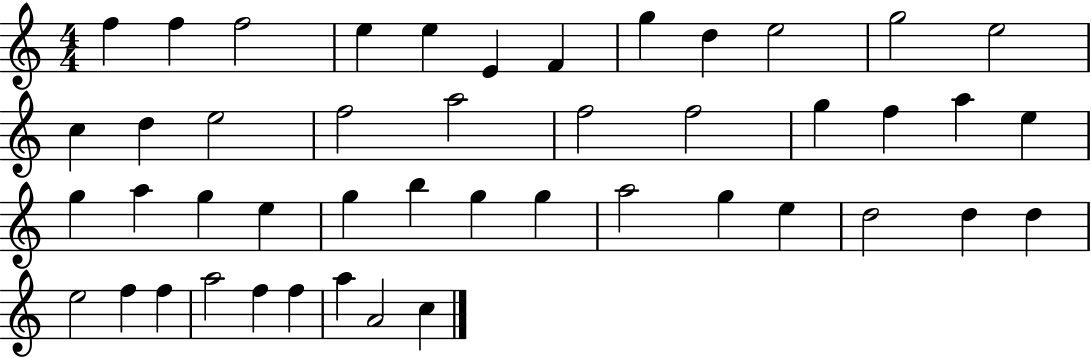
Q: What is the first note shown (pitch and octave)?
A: F5